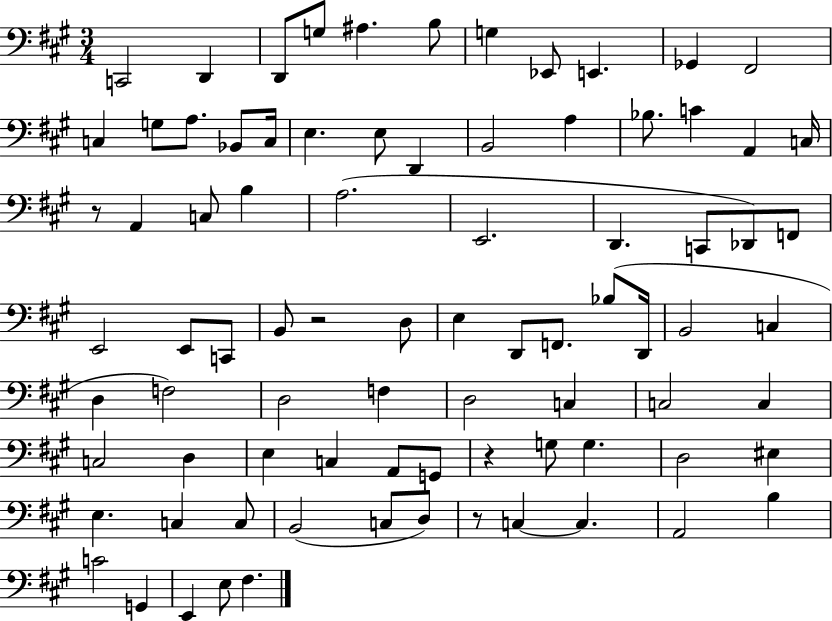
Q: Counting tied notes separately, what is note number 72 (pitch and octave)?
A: C3